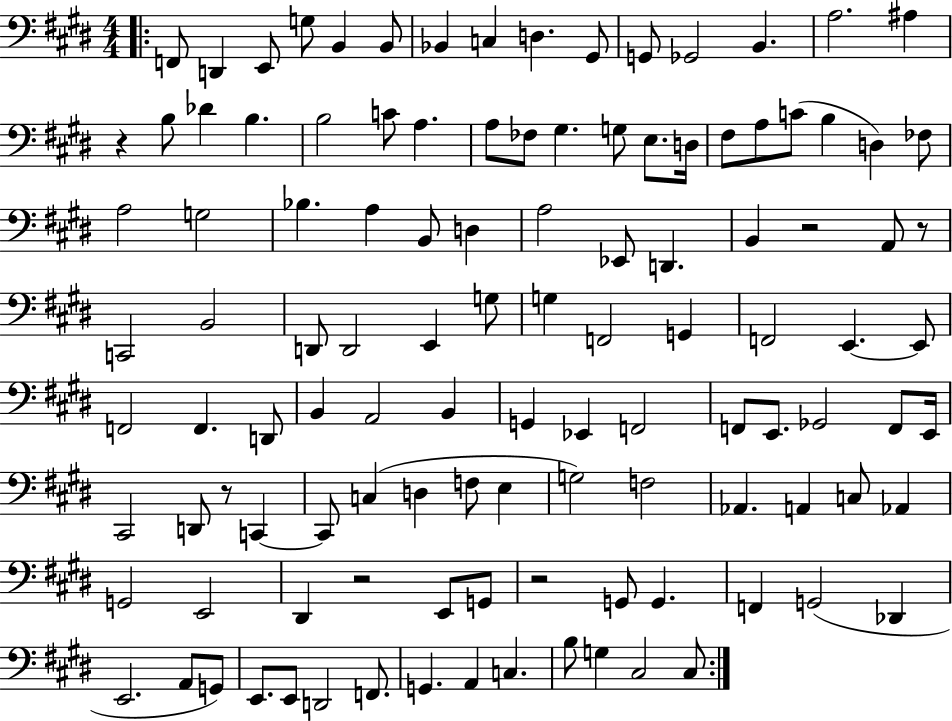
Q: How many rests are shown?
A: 6